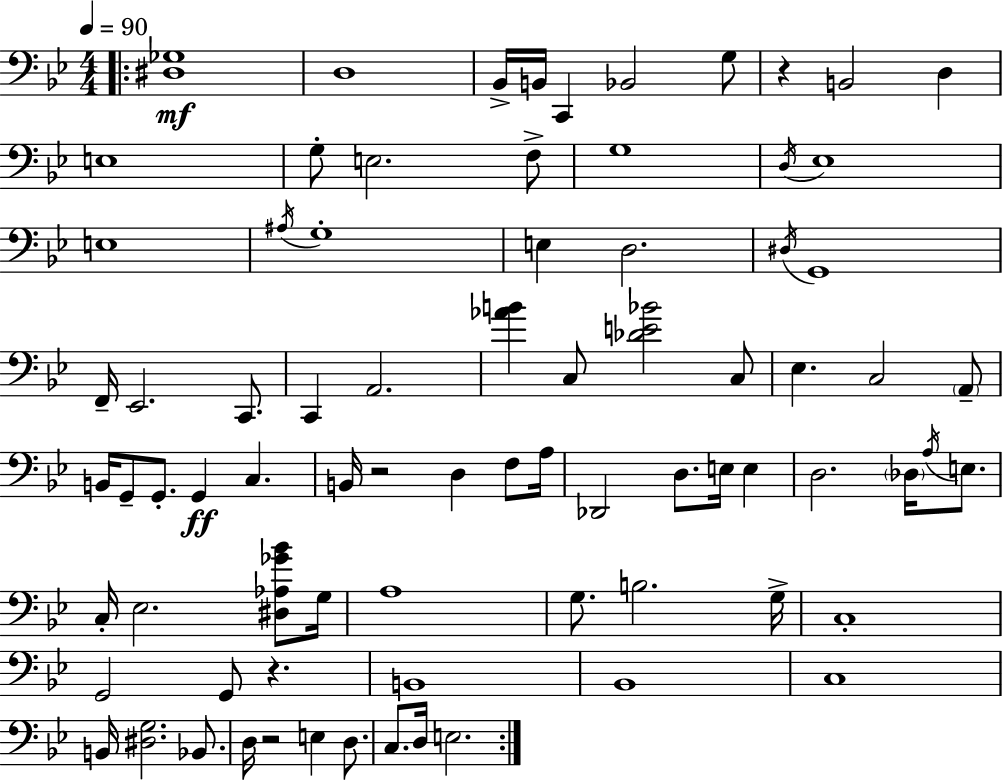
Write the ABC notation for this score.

X:1
T:
M:4/4
L:1/8
Q:1/4=90
K:Bb clef=bass
|: !mf![^D,_G,]8 | D,8 | !accent!B,,/2 =B,,/2 C,,2 _B,,4 G, | z2 =B,,4 D,2 |
=E,8 | .G, =E,6 !accent!F, | G,8 | {/D,/2} E,8 |
=E,8 | {/^A,/2} .G,8 | =E,2 D,6 | {/^D,/2} G,,8 |
!tenuto!F,,/2 E,,6 C,,3/2 | C,,2 A,,6 | [_A=B]2 C, [_D=E_B]4 C, | E,3 C,4 !tenuto!A,, |
=B,,/2 !tenuto!G,, .G,,3/2 !ff!G,,2 C,3 | =B,,/2 z4 D,2 F, A,/2 | _D,,4 =D,3/2 =E,/2 =E,2 | D,6 _D,/2 {/A,/2} =E,3/2 |
.C,/2 E,6 [^D,_A,_GB] =G,/2 | A,8 | G,3/2 =B,6 !accent!G,/2 | .C,8 |
G,,4 G,, z3 | =B,,8 | B,,8 | C,8 |
=B,,/2 [^D,G,]6 _B,,3/2 | D,/2 z4 =E,2 D,3/2 | C,3/2 D,/2 =E,6 :|